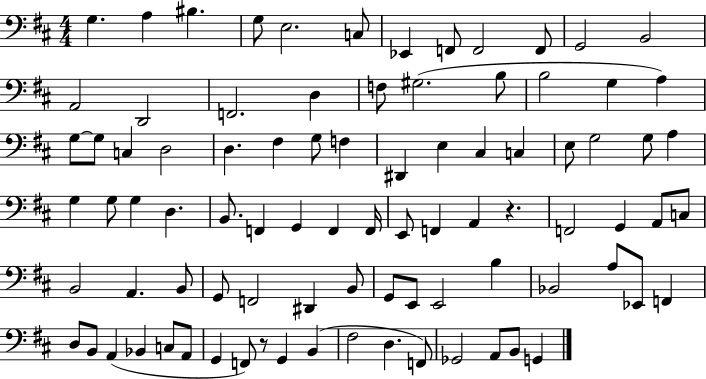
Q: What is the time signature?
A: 4/4